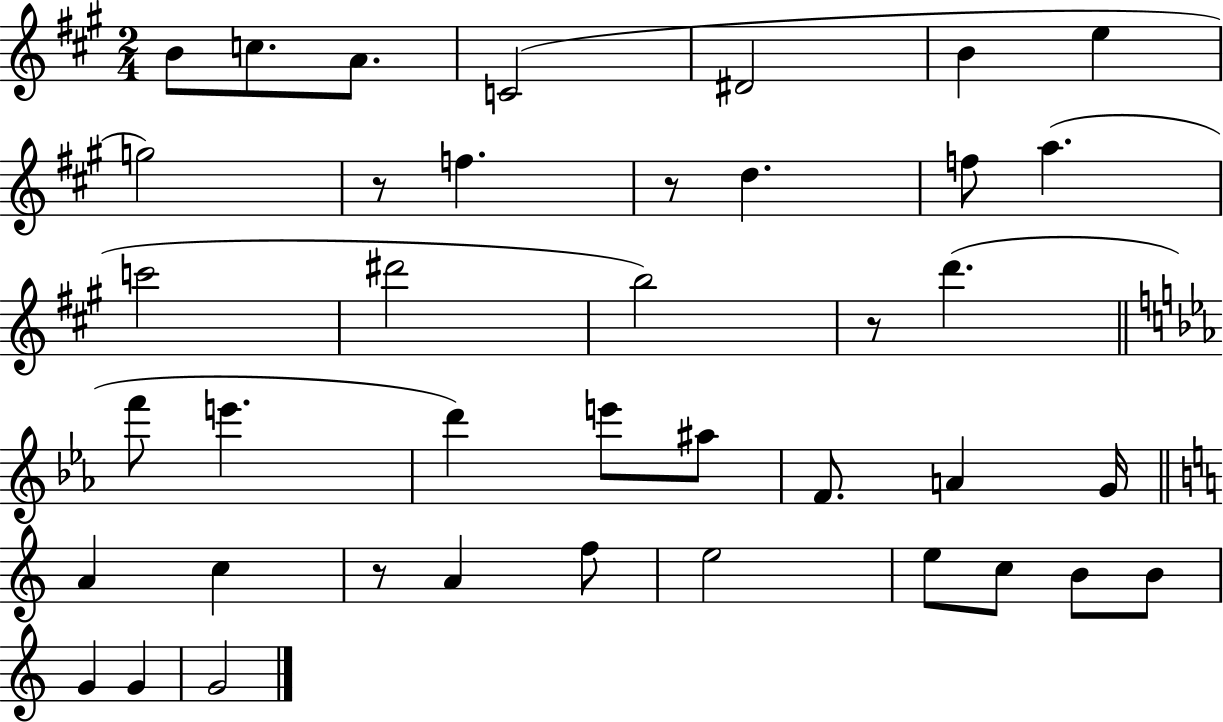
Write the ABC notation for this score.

X:1
T:
M:2/4
L:1/8
K:A
B =c3/2 A3/2 | (=C4 | ^D4 | B2 e2 |
=g4) | z =f3 | z d3 | =f (a3 |
=c'4 | ^d'4 | b4) | z (d'3 ||
K:Cm
f' =e'3 | d'2) =e' ^a | F3/2 =A2 G/2 ||
K:C
A2 c2 | z A2 f | e4 | e c B B |
G2 G2 | G4 |]